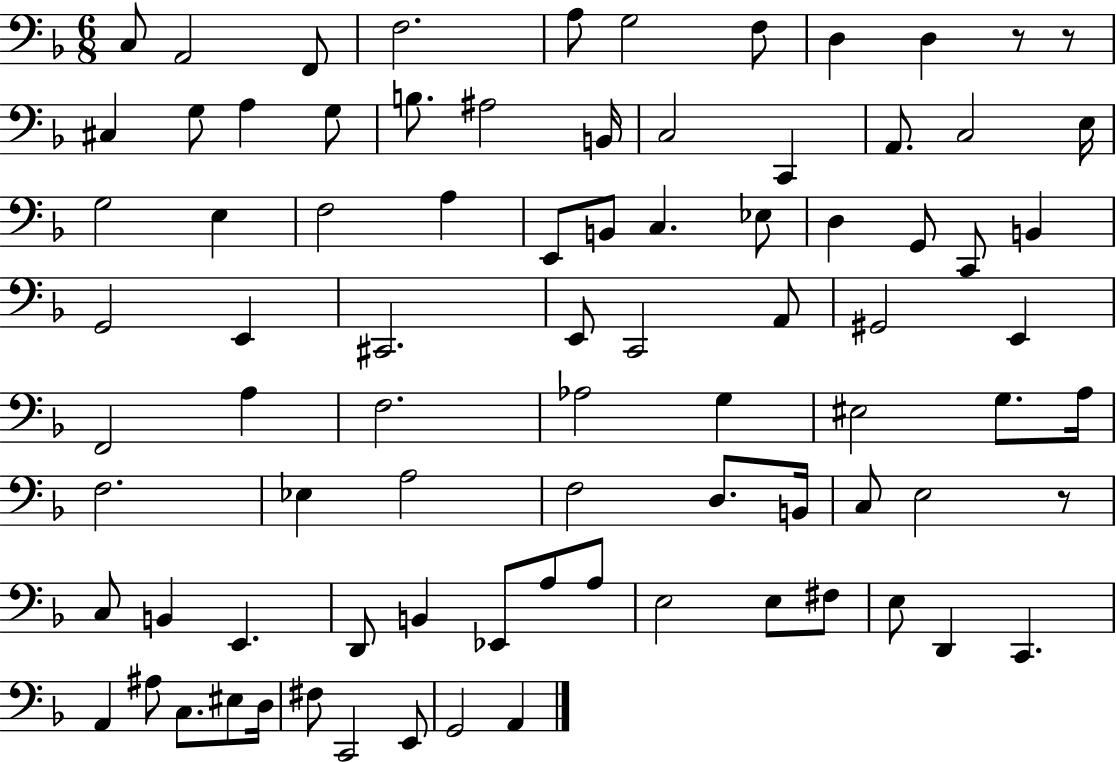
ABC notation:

X:1
T:
M:6/8
L:1/8
K:F clef=bass
C, A,,4 F,, | F,6 | A, G,4 F, | D,2 D,2 z z |
^C,2 G, A,2 G, | =B,3/2 ^A,4 =B,,/2 | C,4 C,,2 | A,,3/2 C,4 E,/2 |
G,4 E,2 | F,4 A,2 | E,, =B,, C,3 _E, | D,2 G,, C,, =B,,2 |
G,,4 E,,2 | ^C,,6 | E,, C,,4 A,, | ^G,,4 E,,2 |
F,,4 A,2 | F,6 | _A,4 G,2 | ^E,4 G,3/2 A,/2 |
F,6 | _E,2 A,4 | F,4 D,3/2 =B,,/2 | C, E,4 z |
C, =B,,2 E,,3 | D,, =B,,2 _E,, A, A, | E,4 E, ^F, | E, D,,2 C,,3 |
A,,2 ^A, C,3/2 ^E, D,/2 | ^F, C,,4 E,, | G,,4 A,,2 |]